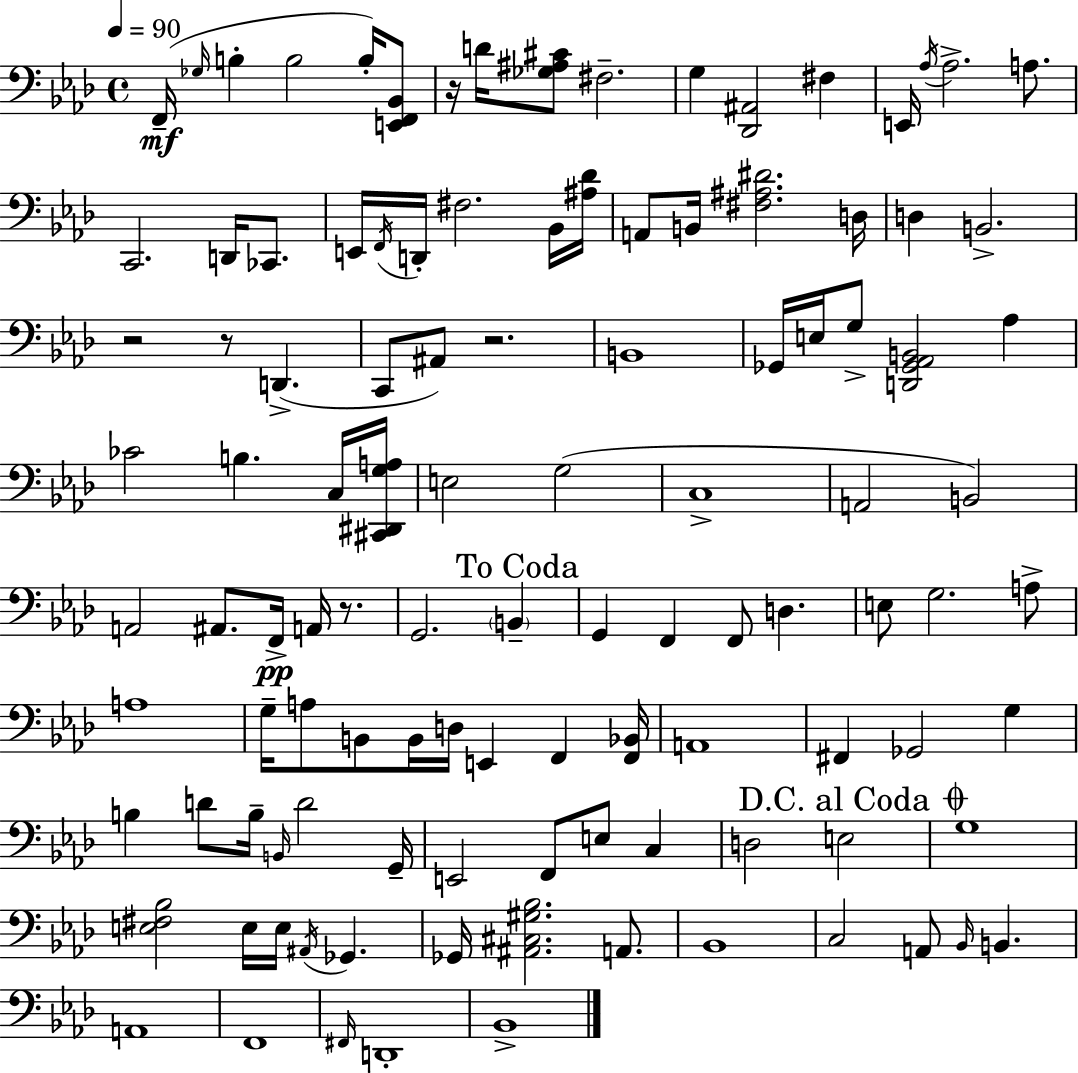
X:1
T:
M:C
L:1/8
Q:1/4=90
K:Fm clef=bass
(!mf!!tenuto!F,,/2 {_G,/2} .=B,2 =B,4 .=B,/2) [=E,,F,,_B,,] | z/2 =D/2 [_G,^A,^C] !tenuto!^F,6 | G,2 [D,,^A,,]4 ^F,2 | =E,,/2 {/A,/2} !accent!A,6 =A,3/2 |
C,,6 =D,,/2 _C,,3/2 | =E,,/2 {/F,,/2} .=D,,/2 ^F,6 B,,/2 [^A,_D]/2 | =A,, =B,,/2 [^F,^A,^D]6 =D,/2 | =D,2 !accent!=B,,6 |
z4 z (!accent!=D,,3 | C,, ^A,,) z6 | =B,,8 | _G,,/2 =E,/2 !accent!=G, [=D,,_G,,A,,=B,,]4 A,2 |
_C4 =B,3 =C,/2 [^C,,^D,,G,=A,]/2 | =E,4 (G,4 | !accent!C,8 | =A,,4 =B,,4) |
=A,,4 ^A,,3/2 !pp!!accent!F,,/2 =A,,/2 z3/2 | G,,6 !tenuto!=B,,2 "^To Coda"| G,,2 F,,2 F,, =D,3 | =E, G,6 !accent!=A, |
=A,8 | !tenuto!G,/2 =A, =B,, =B,,/2 =D,/2 =E,,2 F,,2 [F,,_B,,]/2 | =A,,8 | ^F,,2 _G,,4 =G,2 |
=B,2 =D !tenuto!=B,/2 {=B,,/2} =D4 !tenuto!G,,/2 | =E,,4 F,, =E, C,2 | =D,4 =E,4 "^D.C. al Coda"| !coda!G,8 |
[=E,^F,B,]4 =E,/2 =E,/2 {/^A,,/2} _G,,3 | _G,,/2 [^A,,^C,^G,B,]6 =A,,3/2 | B,,8 | C,4 =A,, {B,,/2} =B,,3 |
=A,,8 | F,,8 | {^F,,/2} .=D,,8 | !accent!B,,8 |]